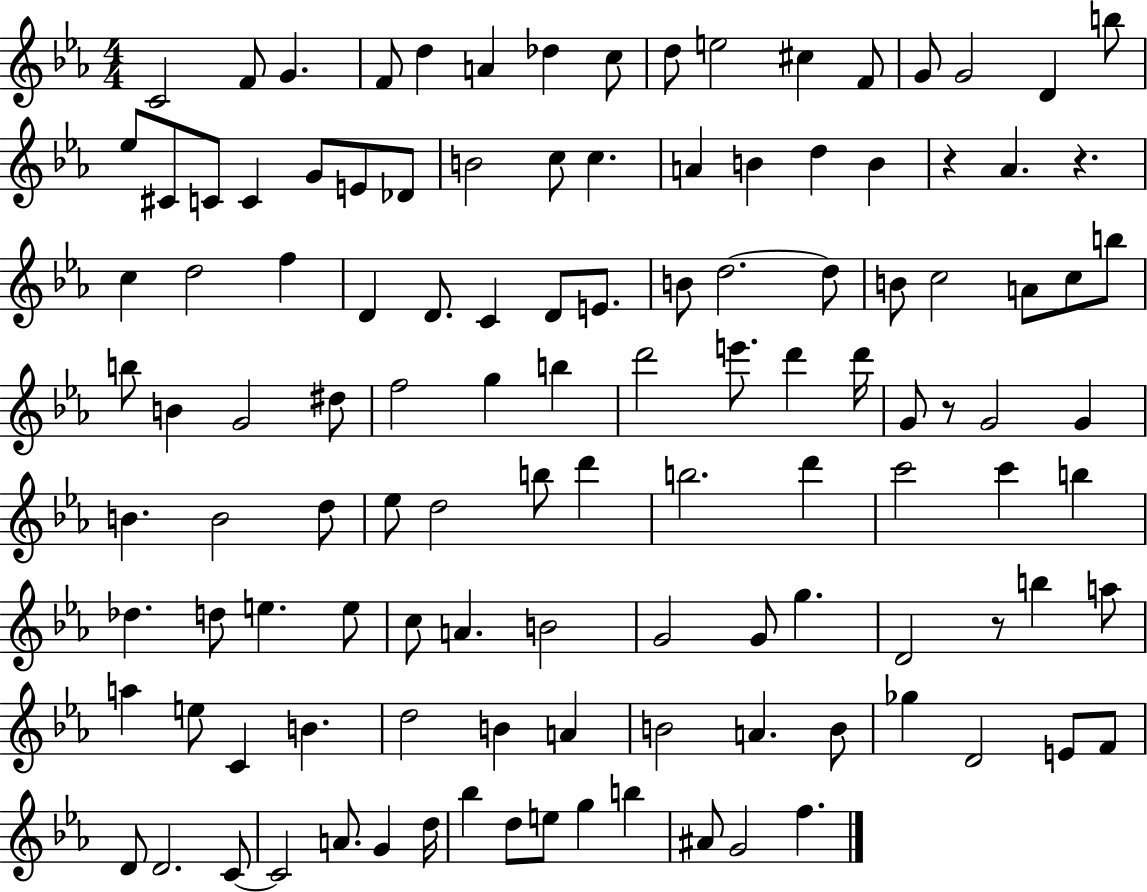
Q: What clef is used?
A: treble